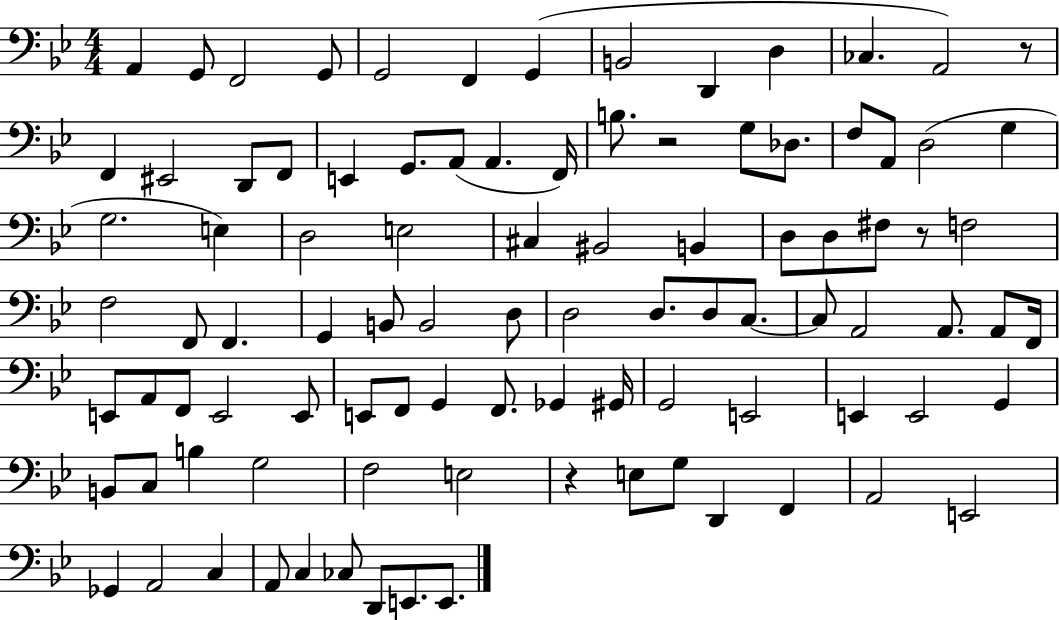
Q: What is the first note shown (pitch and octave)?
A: A2